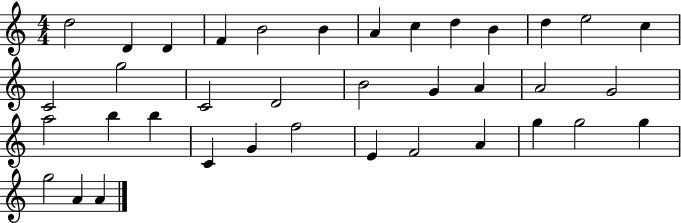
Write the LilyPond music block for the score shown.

{
  \clef treble
  \numericTimeSignature
  \time 4/4
  \key c \major
  d''2 d'4 d'4 | f'4 b'2 b'4 | a'4 c''4 d''4 b'4 | d''4 e''2 c''4 | \break c'2 g''2 | c'2 d'2 | b'2 g'4 a'4 | a'2 g'2 | \break a''2 b''4 b''4 | c'4 g'4 f''2 | e'4 f'2 a'4 | g''4 g''2 g''4 | \break g''2 a'4 a'4 | \bar "|."
}